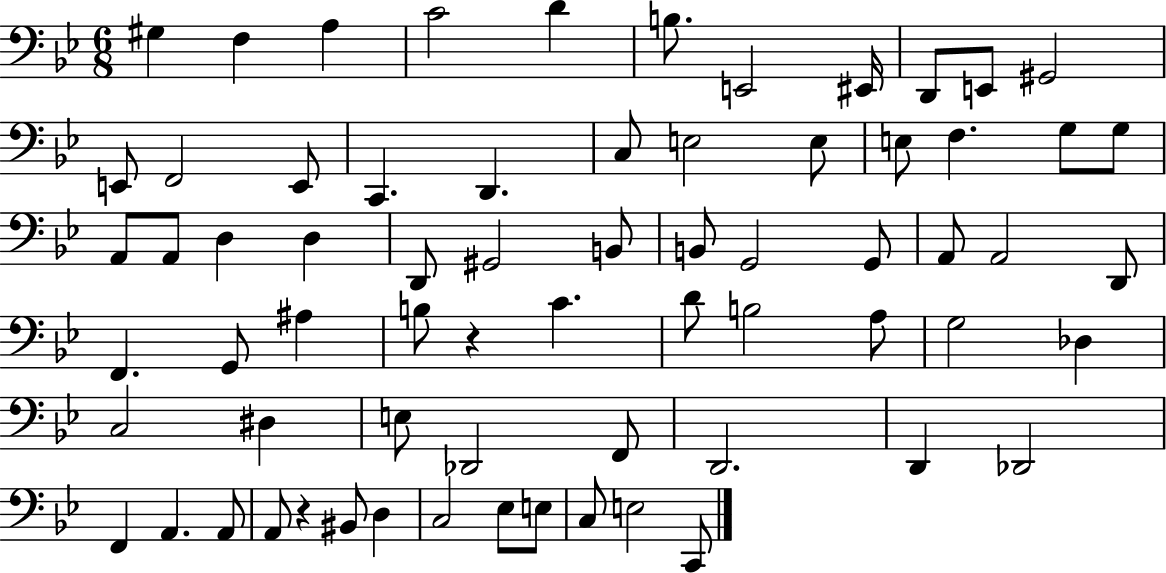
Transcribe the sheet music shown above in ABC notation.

X:1
T:
M:6/8
L:1/8
K:Bb clef=bass
^G,2 F,2 A,2 | C4 D2 | =B,3/2 =E,,4 ^E,,/2 | D,, =E,, ^G,,4 |
=E,, F,,4 =E,, | C,,3 D,,3 | C, =E,4 =E, | =E, F,3 G, G, |
A,, A,, D,2 D,2 | D,, ^G,,4 =B,, | =B,, G,,4 G,, | A,, A,,4 D,, |
F,,3 G,, ^A,2 | =B, z2 C3 | D =B,4 A, | G,4 _D,2 |
C,4 ^D,2 | =E, _D,,4 F,, | D,,6 | D,,2 _D,,4 |
F,,2 A,,3 A,, | A,, z2 ^B,, D,2 | C,4 E, =E, | C, =E,4 C,, |]